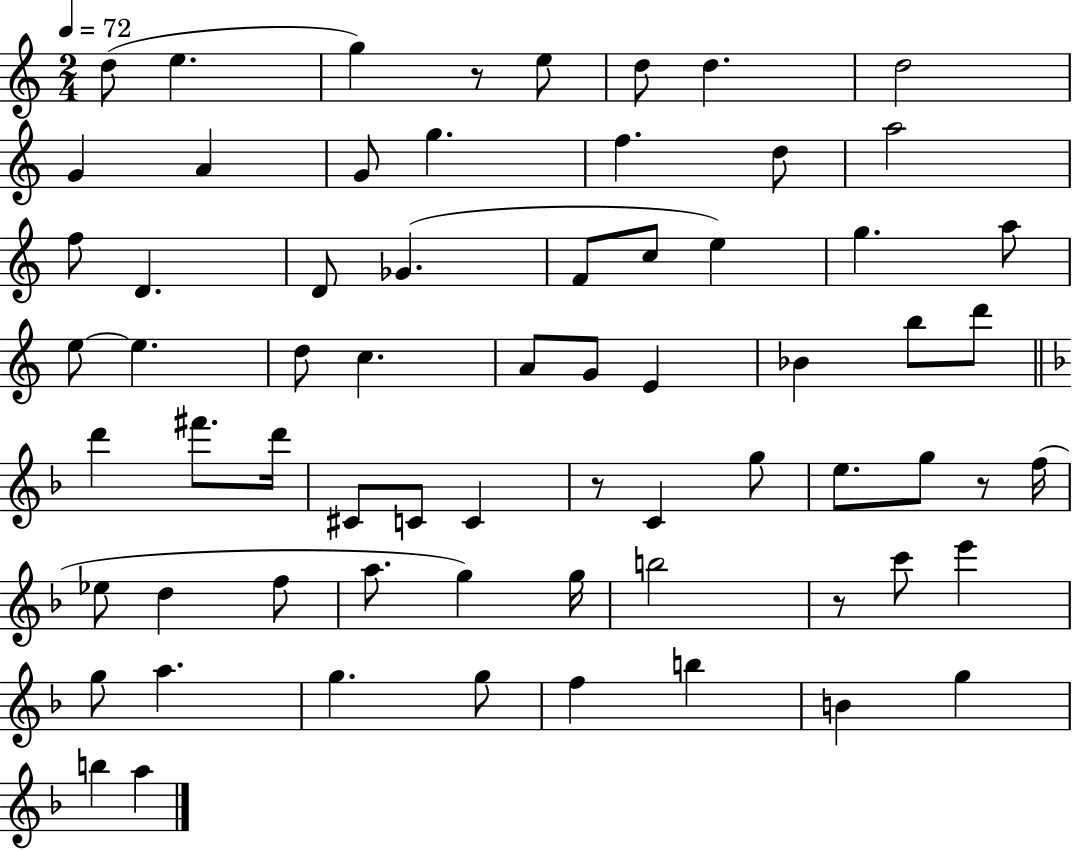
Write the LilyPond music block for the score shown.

{
  \clef treble
  \numericTimeSignature
  \time 2/4
  \key c \major
  \tempo 4 = 72
  d''8( e''4. | g''4) r8 e''8 | d''8 d''4. | d''2 | \break g'4 a'4 | g'8 g''4. | f''4. d''8 | a''2 | \break f''8 d'4. | d'8 ges'4.( | f'8 c''8 e''4) | g''4. a''8 | \break e''8~ e''4. | d''8 c''4. | a'8 g'8 e'4 | bes'4 b''8 d'''8 | \break \bar "||" \break \key f \major d'''4 fis'''8. d'''16 | cis'8 c'8 c'4 | r8 c'4 g''8 | e''8. g''8 r8 f''16( | \break ees''8 d''4 f''8 | a''8. g''4) g''16 | b''2 | r8 c'''8 e'''4 | \break g''8 a''4. | g''4. g''8 | f''4 b''4 | b'4 g''4 | \break b''4 a''4 | \bar "|."
}